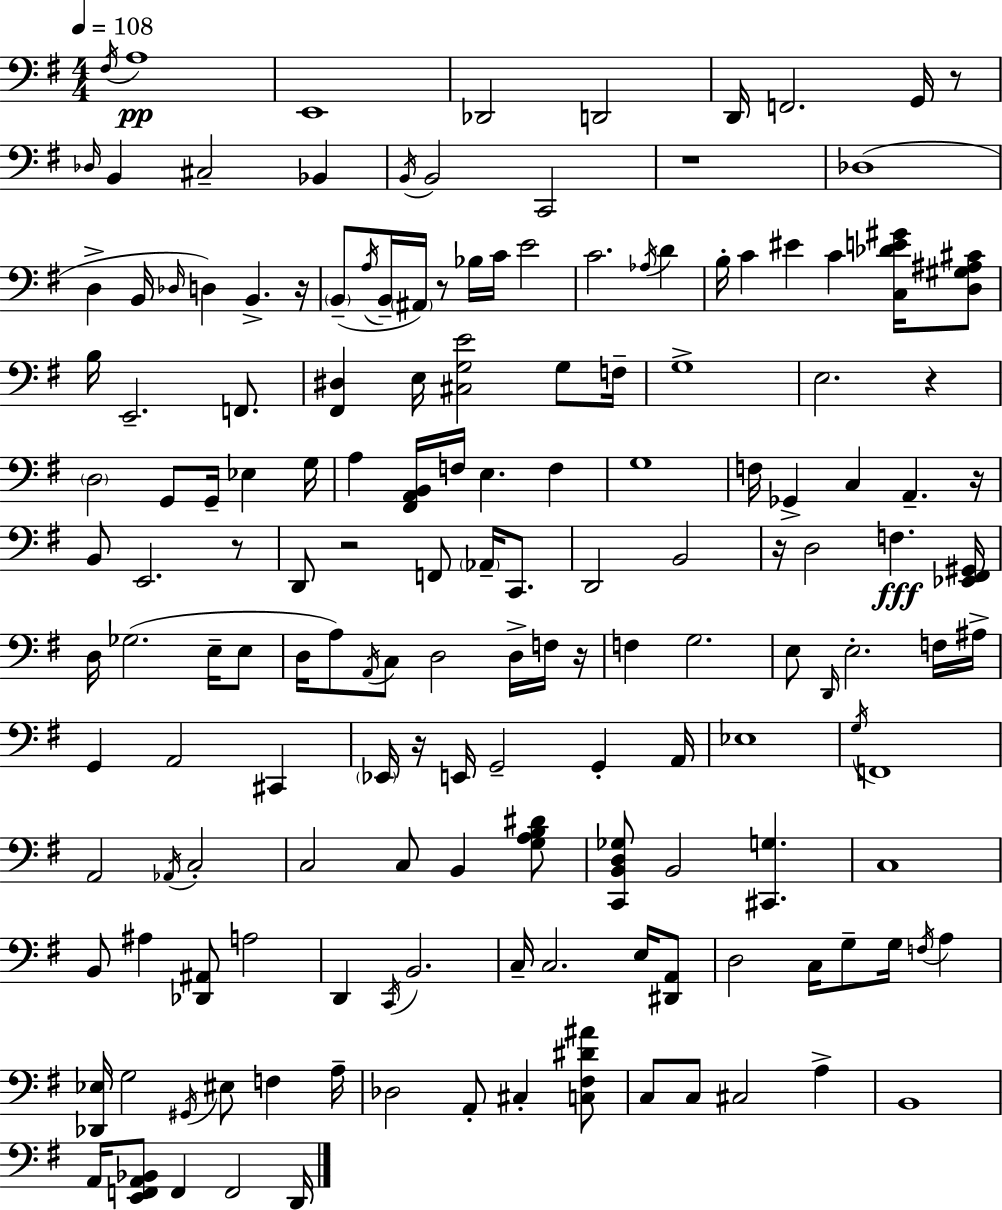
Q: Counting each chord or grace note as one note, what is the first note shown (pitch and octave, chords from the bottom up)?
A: F#3